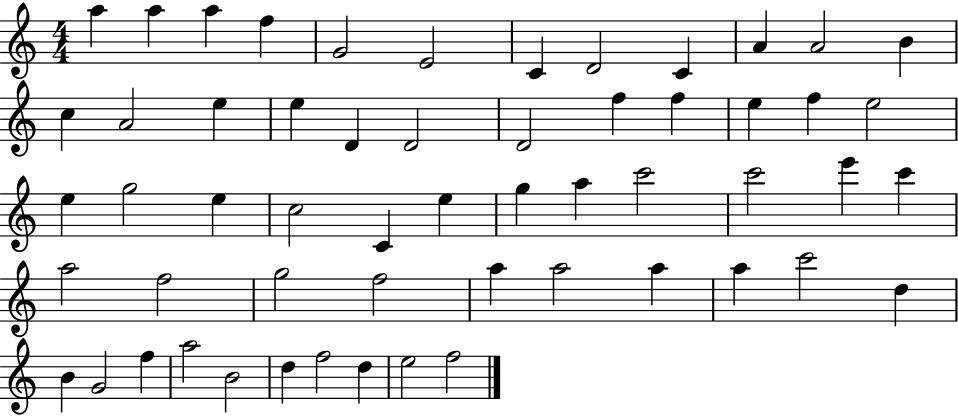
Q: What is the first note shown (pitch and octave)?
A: A5